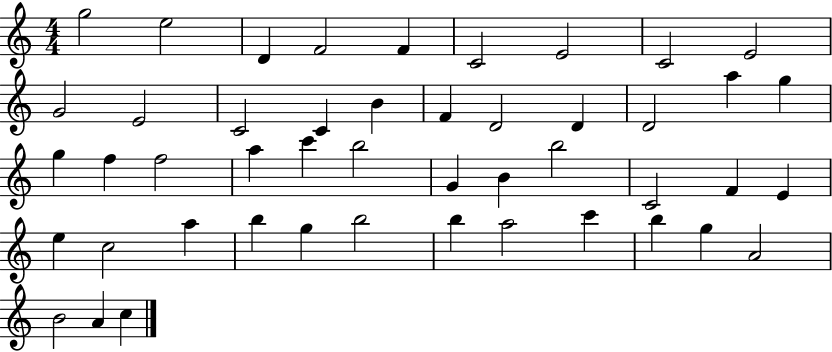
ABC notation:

X:1
T:
M:4/4
L:1/8
K:C
g4 e4 | D2 F4 F2 | C4 E4 | C4 E4 |
G4 E4 | C4 C2 B2 | F2 D4 D2 | D4 a2 g2 |
g2 f2 f4 | a2 c'2 b4 | G2 B2 b4 | C4 F2 E2 |
e2 c4 a2 | b2 g2 b4 | b2 a4 c'2 | b2 g2 A4 |
B4 A2 c2 |]